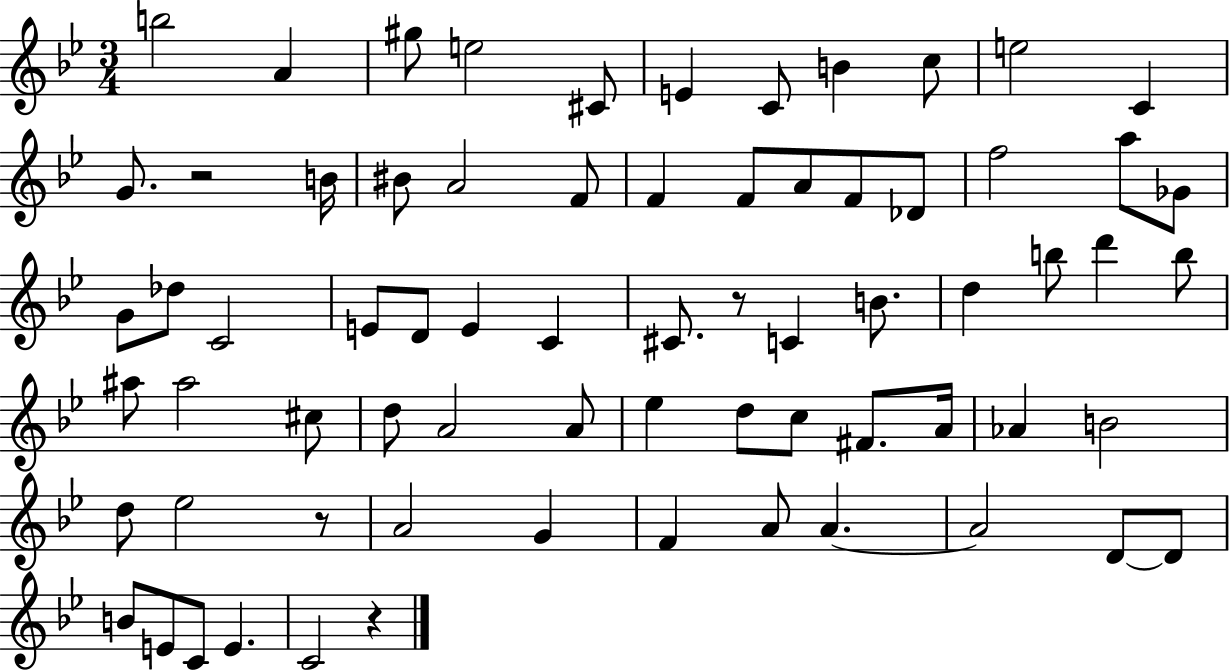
{
  \clef treble
  \numericTimeSignature
  \time 3/4
  \key bes \major
  b''2 a'4 | gis''8 e''2 cis'8 | e'4 c'8 b'4 c''8 | e''2 c'4 | \break g'8. r2 b'16 | bis'8 a'2 f'8 | f'4 f'8 a'8 f'8 des'8 | f''2 a''8 ges'8 | \break g'8 des''8 c'2 | e'8 d'8 e'4 c'4 | cis'8. r8 c'4 b'8. | d''4 b''8 d'''4 b''8 | \break ais''8 ais''2 cis''8 | d''8 a'2 a'8 | ees''4 d''8 c''8 fis'8. a'16 | aes'4 b'2 | \break d''8 ees''2 r8 | a'2 g'4 | f'4 a'8 a'4.~ | a'2 d'8~ d'8 | \break b'8 e'8 c'8 e'4. | c'2 r4 | \bar "|."
}